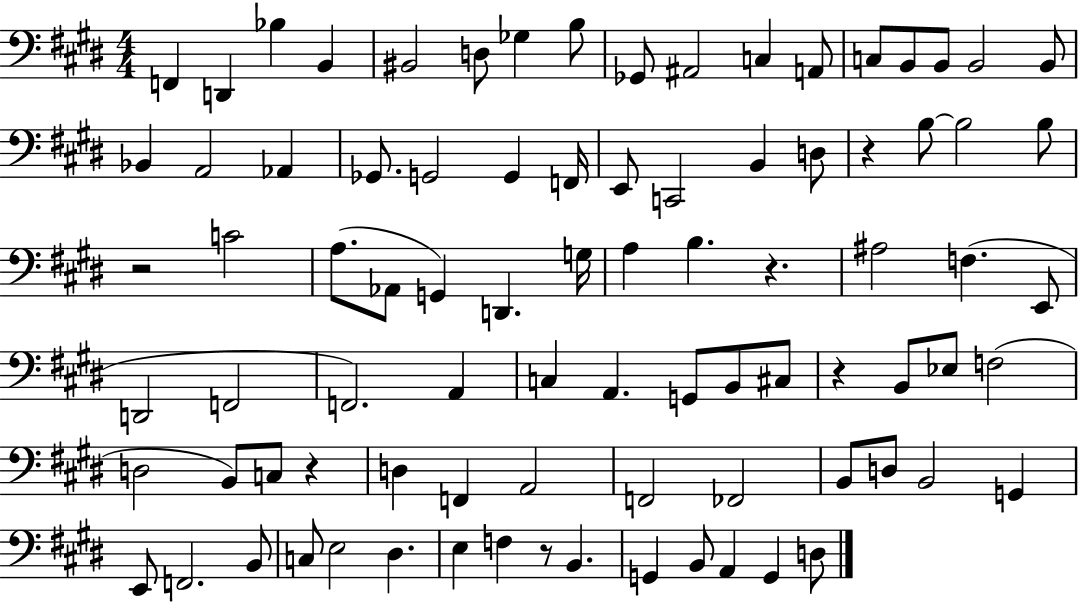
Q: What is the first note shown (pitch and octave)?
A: F2